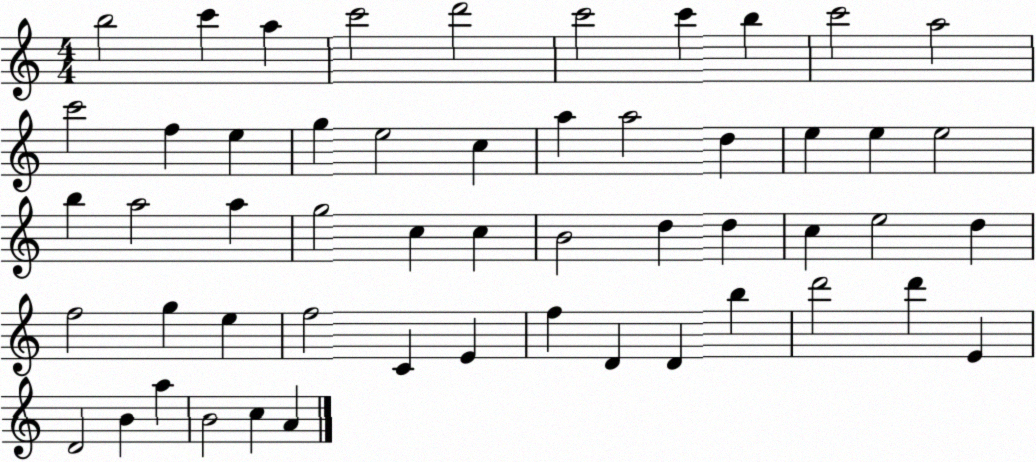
X:1
T:
M:4/4
L:1/8
K:C
b4 c'2 a2 | c'4 d'4 | c'4 c'2 b2 | c'4 a4 |
c'4 f2 e2 | g2 e4 c2 | a2 a4 d2 | e2 e2 e4 |
b2 a4 a2 | g4 c2 c2 | B4 d2 d2 | c2 e4 d2 |
f4 g2 e2 | f4 C2 E2 | f2 D2 D2 b2 | d'4 d'2 E2 |
D4 B2 a2 | B4 c2 A2 |]